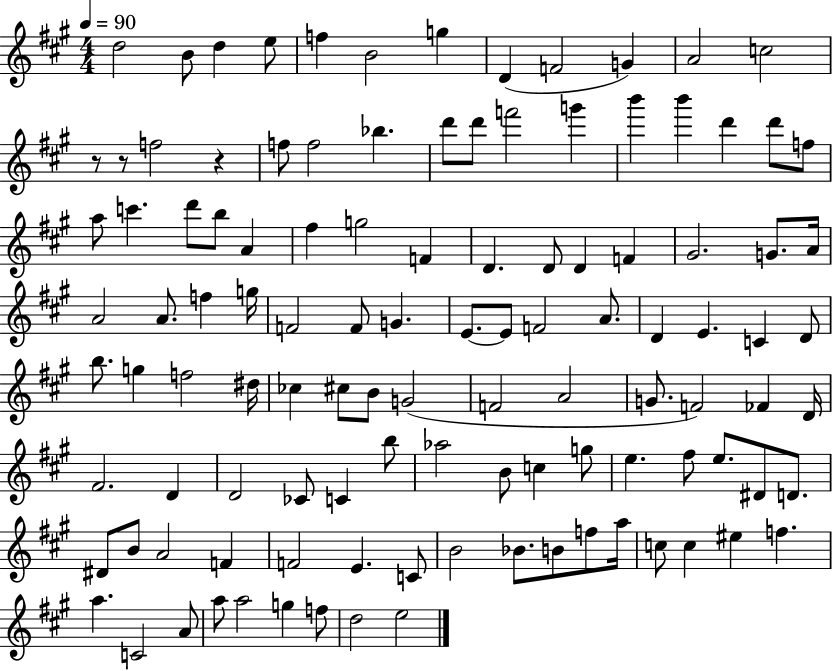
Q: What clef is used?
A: treble